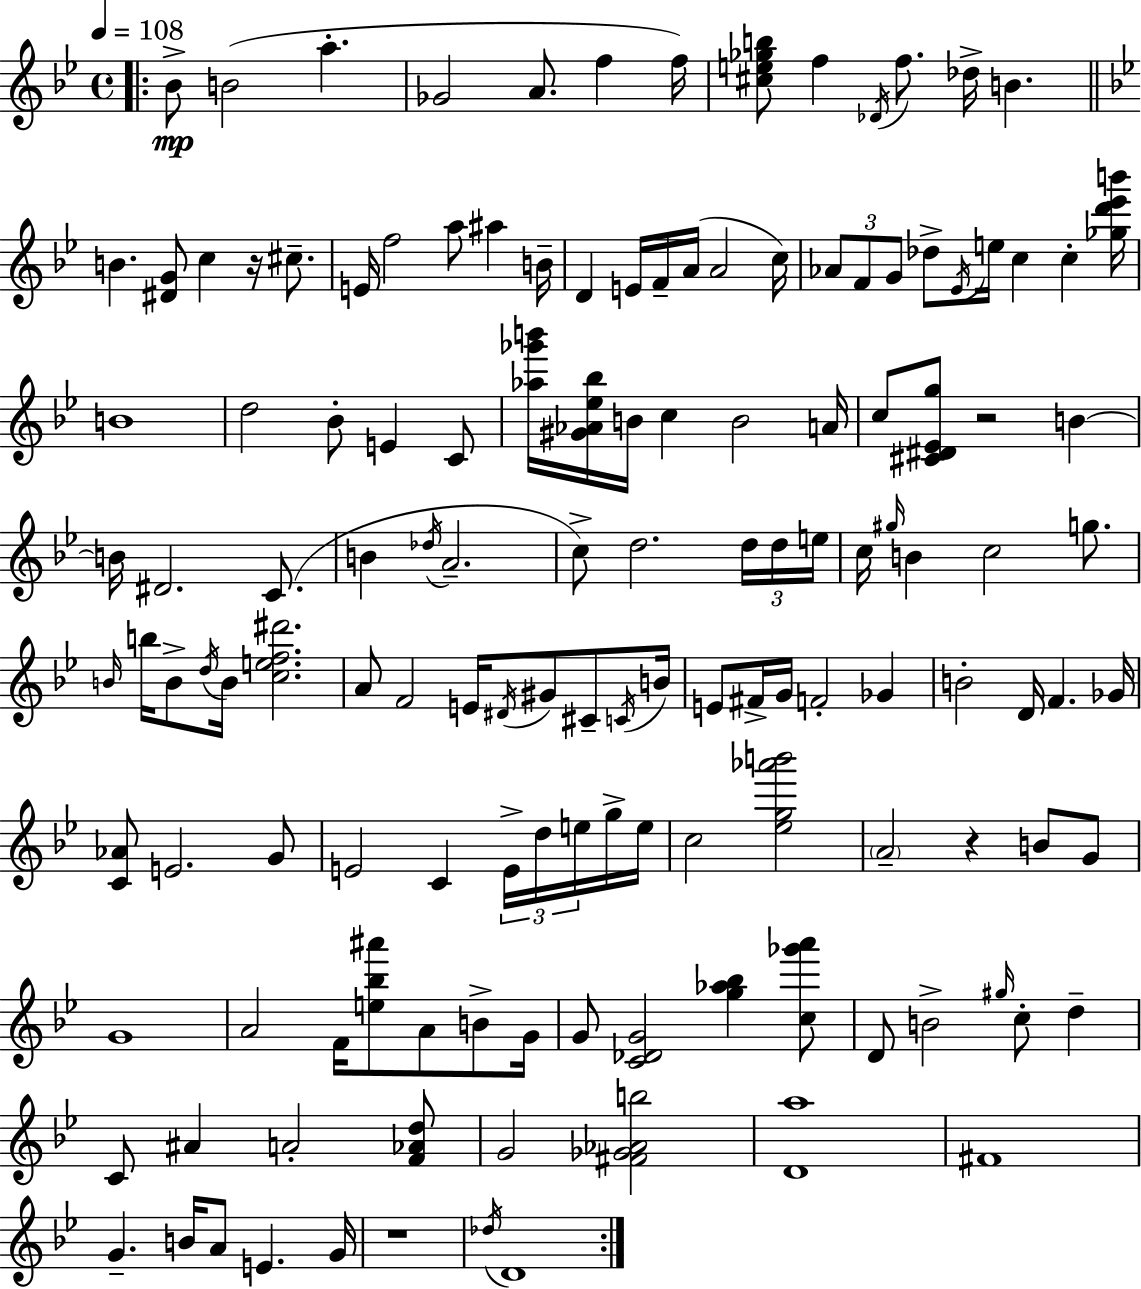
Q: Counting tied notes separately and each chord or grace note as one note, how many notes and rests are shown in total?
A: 140